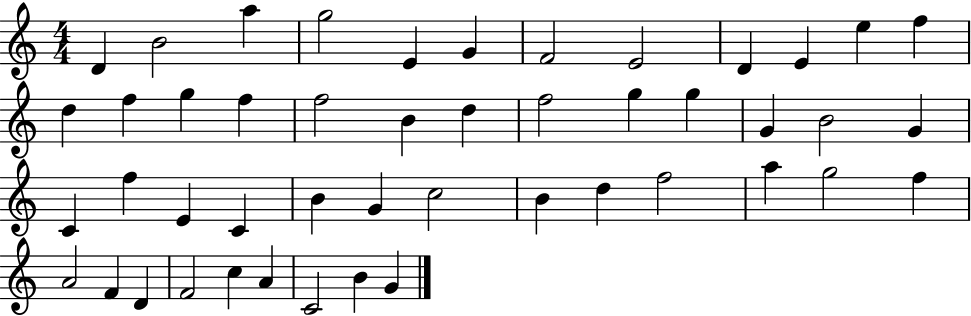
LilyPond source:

{
  \clef treble
  \numericTimeSignature
  \time 4/4
  \key c \major
  d'4 b'2 a''4 | g''2 e'4 g'4 | f'2 e'2 | d'4 e'4 e''4 f''4 | \break d''4 f''4 g''4 f''4 | f''2 b'4 d''4 | f''2 g''4 g''4 | g'4 b'2 g'4 | \break c'4 f''4 e'4 c'4 | b'4 g'4 c''2 | b'4 d''4 f''2 | a''4 g''2 f''4 | \break a'2 f'4 d'4 | f'2 c''4 a'4 | c'2 b'4 g'4 | \bar "|."
}